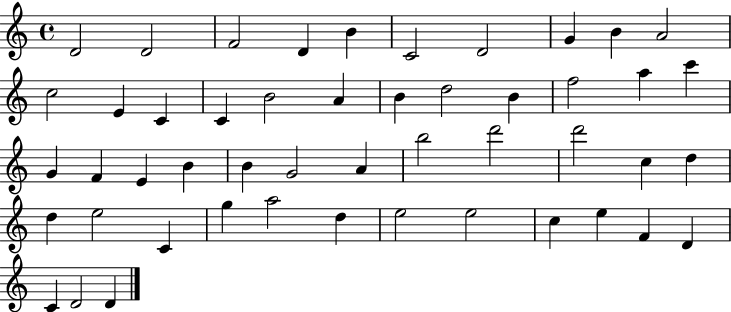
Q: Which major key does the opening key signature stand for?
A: C major